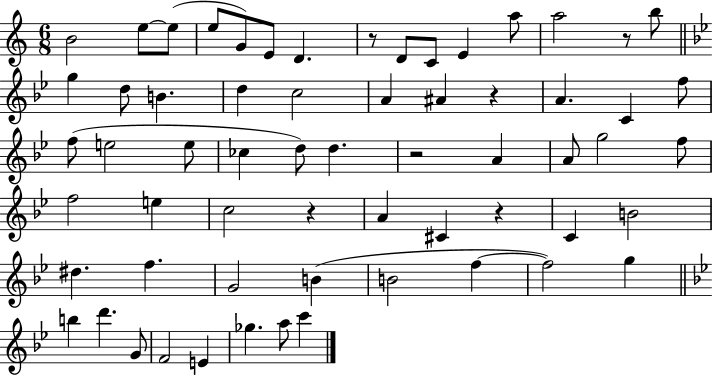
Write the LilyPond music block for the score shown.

{
  \clef treble
  \numericTimeSignature
  \time 6/8
  \key c \major
  b'2 e''8~ e''8( | e''8 g'8) e'8 d'4. | r8 d'8 c'8 e'4 a''8 | a''2 r8 b''8 | \break \bar "||" \break \key bes \major g''4 d''8 b'4. | d''4 c''2 | a'4 ais'4 r4 | a'4. c'4 f''8 | \break f''8( e''2 e''8 | ces''4 d''8) d''4. | r2 a'4 | a'8 g''2 f''8 | \break f''2 e''4 | c''2 r4 | a'4 cis'4 r4 | c'4 b'2 | \break dis''4. f''4. | g'2 b'4( | b'2 f''4~ | f''2) g''4 | \break \bar "||" \break \key bes \major b''4 d'''4. g'8 | f'2 e'4 | ges''4. a''8 c'''4 | \bar "|."
}